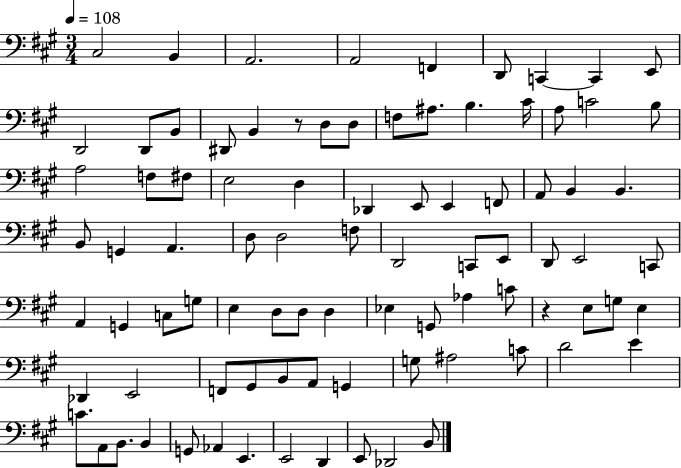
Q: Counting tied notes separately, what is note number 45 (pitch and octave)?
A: D2